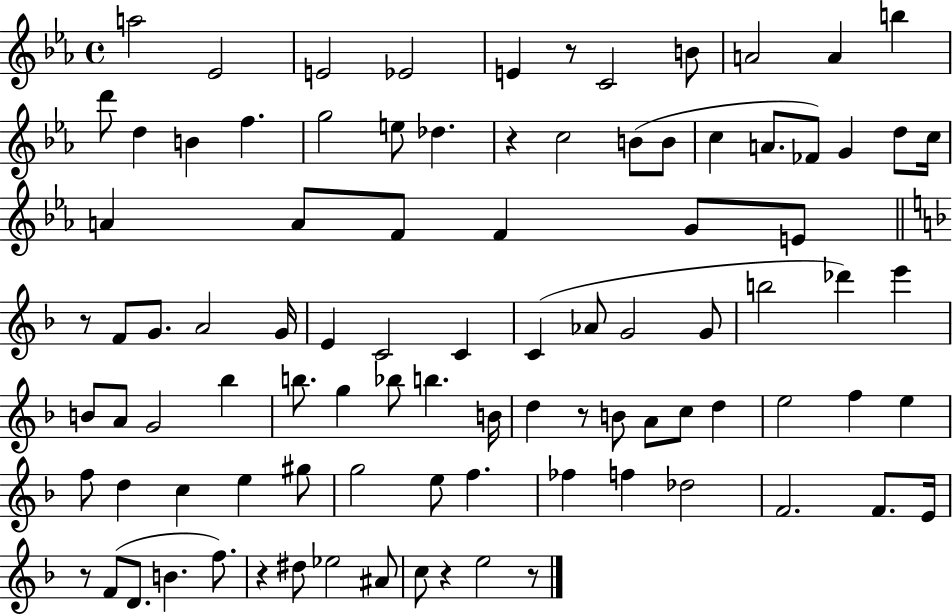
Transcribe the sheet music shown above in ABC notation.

X:1
T:
M:C
L:1/8
K:Eb
=a4 E4 | =E4 _E4 | =E2 z C4 =B | =A4 =A2 =b2 |
d' d2 =B2 f3 | g4 =e _d3 | z2 c4 (=B =B | c2 =A3/2 _F) G2 d c/2 |
=A2 =A F F2 G =E ||
K:Dm
z F G3/2 A4 G/2 | E2 C4 C2 | (C2 _A G4 G | =b4 _d'2) e'2 |
=B A G4 _b2 | =b3/2 g2 _b =b3 =B/2 | d2 z =B A c d2 | e4 f2 e2 |
f d2 c2 e2 ^g | g4 e f3 | _f2 =f2 _d4 | F6 F3/2 E/2 |
z (F D3/2 =B3 f3/2) | z2 ^d _e4 ^A | c z2 e4 z |]